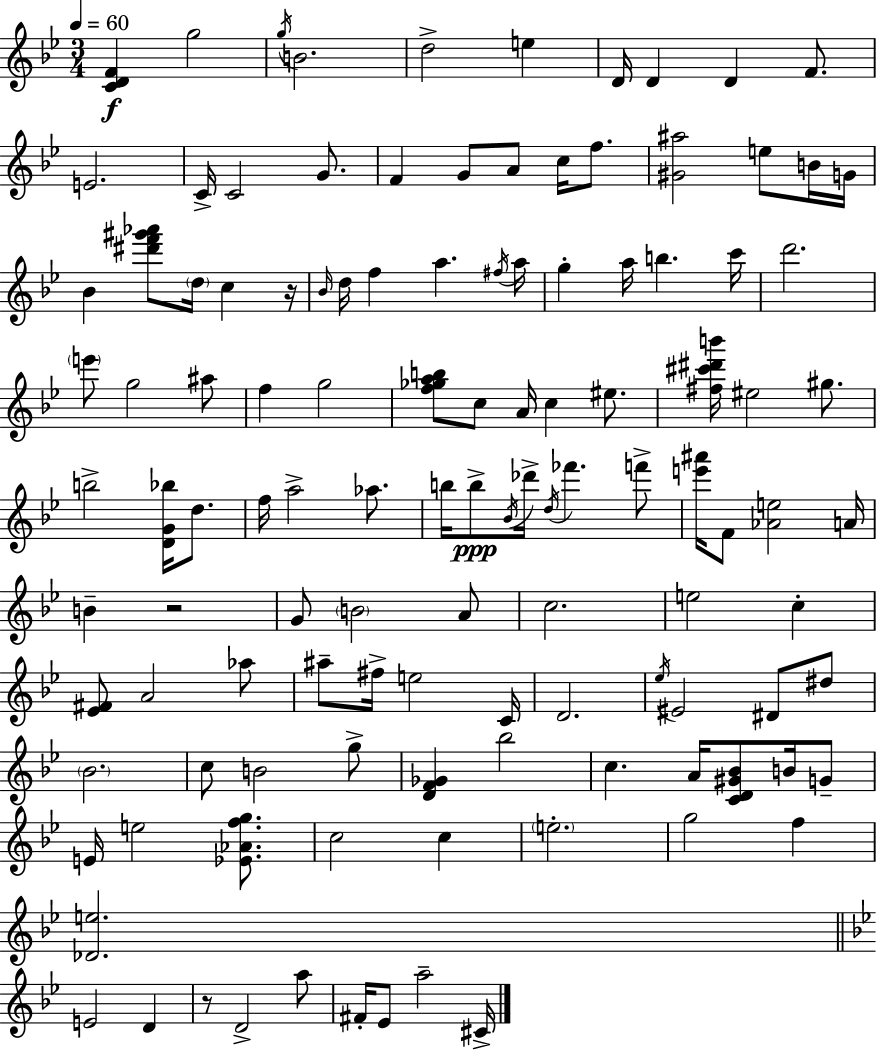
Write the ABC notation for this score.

X:1
T:
M:3/4
L:1/8
Q:1/4=60
K:Gm
!f![CDF]2 g4 | {/g/2} =B6 | !accent!d4 =e2 | D/2 D2 D2 F3/2 |
=E6 | !accent!C/2 C4 G3/2 | F2 G A c/2 f3/2 | [^G^a]4 =e =B/2 =G/2 |
B2 [^d'f'^g'_a'] =d/2 c2 z/2 | {B/2} d/2 f2 a3 {/^f/2} a/2 | .g2 a/2 =b3 c'/2 | d'6 |
=e' g4 ^a | f2 g4 | [f_ga=b] c A/2 c2 ^e3/2 | [^f^c'^d'=b']/2 ^e4 ^g3/2 |
!accent!=b4 [DG_b]/2 d3/2 | f/2 !accent!a4 _a3/2 | =b/2 !ppp!!accent!=b {/_B/2} !accent!_d'/2 {/=d/2} _f'3 !accent!=f' | [=e'^a']/2 F [_A=e]4 =A/2 |
!tenuto!=B2 z4 | G =B4 A | c6 | =e4 .c2 |
[E^F] A4 _a | !tenuto!^a !accent!^f/2 =e4 C/2 | D6 | {/e/2} ^E4 ^D ^d |
B6 | c =B4 !accent!g | [DF_G]2 b4 | c3 A/2 [CD^GB] =B/2 !tenuto!=G |
=E/2 =e4 [_E_Afg]3/2 | c4 c2 | .=e6 | g4 f2 |
[_D=e]6 ||
K:Gm
=E4 D2 | z !accent!D4 a | .^F/2 E !tenuto!a4 !accent!^C/2 |]